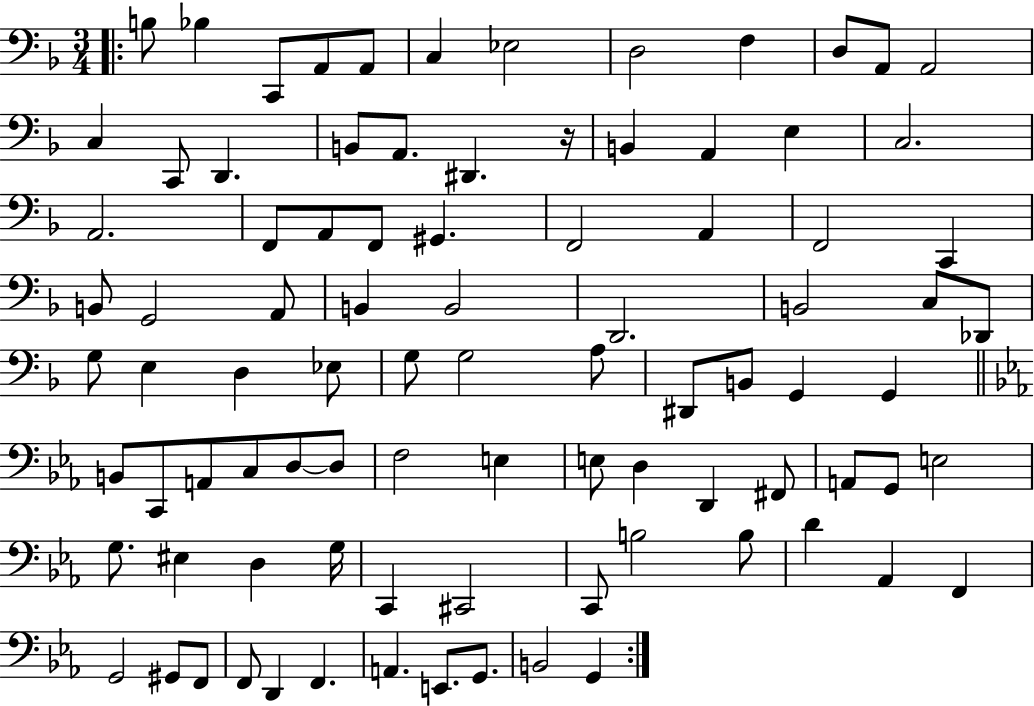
B3/e Bb3/q C2/e A2/e A2/e C3/q Eb3/h D3/h F3/q D3/e A2/e A2/h C3/q C2/e D2/q. B2/e A2/e. D#2/q. R/s B2/q A2/q E3/q C3/h. A2/h. F2/e A2/e F2/e G#2/q. F2/h A2/q F2/h C2/q B2/e G2/h A2/e B2/q B2/h D2/h. B2/h C3/e Db2/e G3/e E3/q D3/q Eb3/e G3/e G3/h A3/e D#2/e B2/e G2/q G2/q B2/e C2/e A2/e C3/e D3/e D3/e F3/h E3/q E3/e D3/q D2/q F#2/e A2/e G2/e E3/h G3/e. E#3/q D3/q G3/s C2/q C#2/h C2/e B3/h B3/e D4/q Ab2/q F2/q G2/h G#2/e F2/e F2/e D2/q F2/q. A2/q. E2/e. G2/e. B2/h G2/q